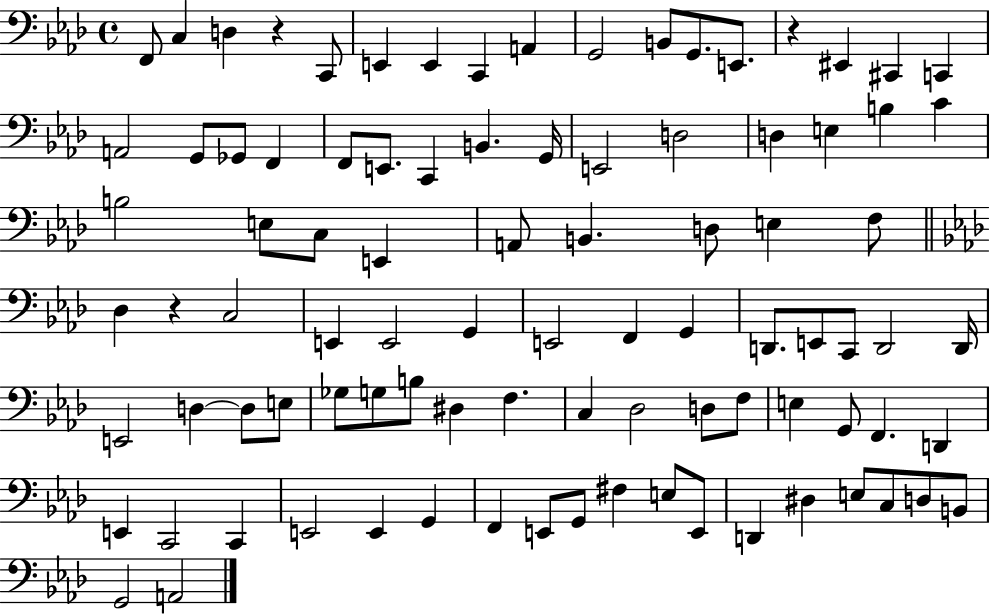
F2/e C3/q D3/q R/q C2/e E2/q E2/q C2/q A2/q G2/h B2/e G2/e. E2/e. R/q E#2/q C#2/q C2/q A2/h G2/e Gb2/e F2/q F2/e E2/e. C2/q B2/q. G2/s E2/h D3/h D3/q E3/q B3/q C4/q B3/h E3/e C3/e E2/q A2/e B2/q. D3/e E3/q F3/e Db3/q R/q C3/h E2/q E2/h G2/q E2/h F2/q G2/q D2/e. E2/e C2/e D2/h D2/s E2/h D3/q D3/e E3/e Gb3/e G3/e B3/e D#3/q F3/q. C3/q Db3/h D3/e F3/e E3/q G2/e F2/q. D2/q E2/q C2/h C2/q E2/h E2/q G2/q F2/q E2/e G2/e F#3/q E3/e E2/e D2/q D#3/q E3/e C3/e D3/e B2/e G2/h A2/h